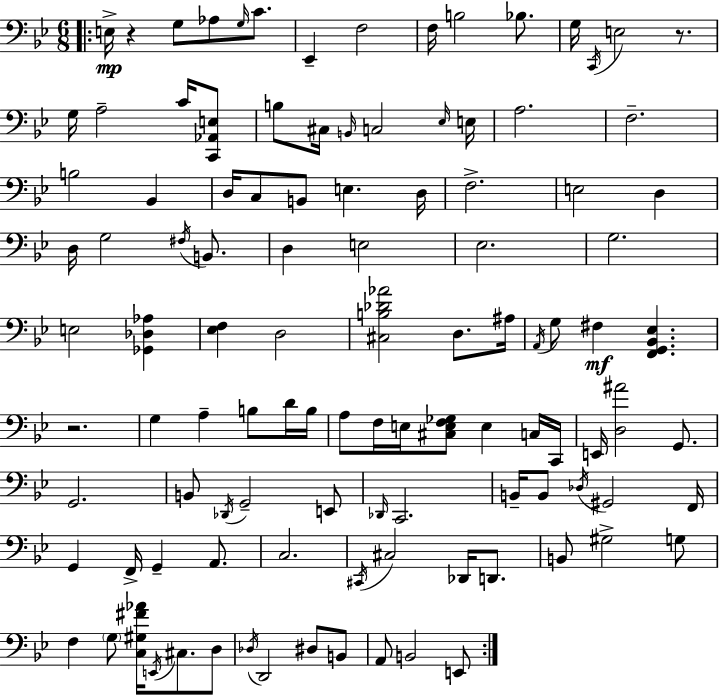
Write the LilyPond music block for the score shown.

{
  \clef bass
  \numericTimeSignature
  \time 6/8
  \key bes \major
  \repeat volta 2 { \bar ".|:" e16->\mp r4 g8 aes8 \grace { g16 } c'8. | ees,4-- f2 | f16 b2 bes8. | g16 \acciaccatura { c,16 } e2 r8. | \break g16 a2-- c'16 <c, aes, e>8 | b8 cis16 \grace { b,16 } c2 \grace { ees16 } e16 | a2. | f2.-- | \break b2 bes,4 | d16 c8 b,8 e4. d16 | f2.-> | e2 d4 | \break d16 g2 \acciaccatura { fis16 } b,8. | d4 e2 | ees2. | g2. | \break e2 <ges, des aes>4 | <ees f>4 d2 | <cis b des' aes'>2 d8. ais16 | \acciaccatura { a,16 } g8 fis4\mf <f, g, bes, ees>4. | \break r2. | g4 a4-- b8 d'16 b16 | a8 f16 e16 <cis e f ges>8 e4 c16 c,16 | e,16 <d ais'>2 g,8. | \break g,2. | b,8 \acciaccatura { des,16 } g,2-- e,8 | \grace { des,16 } c,2. | b,16-- b,8 \acciaccatura { des16 } gis,2 f,16 | \break g,4 f,16-> g,4-- a,8. | c2. | \acciaccatura { cis,16 } cis2 des,16 d,8. | b,8 gis2-> g8 | \break f4 \parenthesize g8 <c gis fis' aes'>16 \acciaccatura { e,16 } cis8. d8 | \acciaccatura { des16 } d,2 dis8 b,8 | a,8 b,2 e,8 | }
}